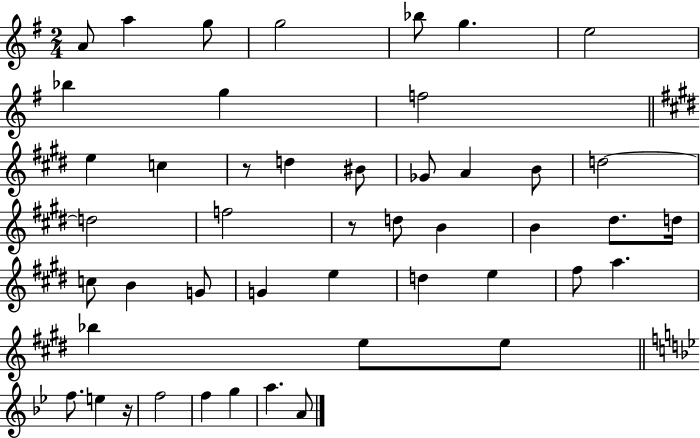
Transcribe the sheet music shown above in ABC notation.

X:1
T:
M:2/4
L:1/8
K:G
A a2 g | g4 | _b g3 | e4 |
_b2 g2 | =f4 ||
K:E
e2 =c2 | z =d2 ^B | _G A2 B | =d4- |
=d4 | =f4 | z =d B2 | B2 d3/2 =d/2 |
=c B2 =G | =G2 e2 | =d2 e2 | f a3 |
_b2 e e ||
K:Bb
f3/2 =e2 z/2 | f4 | f2 g2 | a3 A |]